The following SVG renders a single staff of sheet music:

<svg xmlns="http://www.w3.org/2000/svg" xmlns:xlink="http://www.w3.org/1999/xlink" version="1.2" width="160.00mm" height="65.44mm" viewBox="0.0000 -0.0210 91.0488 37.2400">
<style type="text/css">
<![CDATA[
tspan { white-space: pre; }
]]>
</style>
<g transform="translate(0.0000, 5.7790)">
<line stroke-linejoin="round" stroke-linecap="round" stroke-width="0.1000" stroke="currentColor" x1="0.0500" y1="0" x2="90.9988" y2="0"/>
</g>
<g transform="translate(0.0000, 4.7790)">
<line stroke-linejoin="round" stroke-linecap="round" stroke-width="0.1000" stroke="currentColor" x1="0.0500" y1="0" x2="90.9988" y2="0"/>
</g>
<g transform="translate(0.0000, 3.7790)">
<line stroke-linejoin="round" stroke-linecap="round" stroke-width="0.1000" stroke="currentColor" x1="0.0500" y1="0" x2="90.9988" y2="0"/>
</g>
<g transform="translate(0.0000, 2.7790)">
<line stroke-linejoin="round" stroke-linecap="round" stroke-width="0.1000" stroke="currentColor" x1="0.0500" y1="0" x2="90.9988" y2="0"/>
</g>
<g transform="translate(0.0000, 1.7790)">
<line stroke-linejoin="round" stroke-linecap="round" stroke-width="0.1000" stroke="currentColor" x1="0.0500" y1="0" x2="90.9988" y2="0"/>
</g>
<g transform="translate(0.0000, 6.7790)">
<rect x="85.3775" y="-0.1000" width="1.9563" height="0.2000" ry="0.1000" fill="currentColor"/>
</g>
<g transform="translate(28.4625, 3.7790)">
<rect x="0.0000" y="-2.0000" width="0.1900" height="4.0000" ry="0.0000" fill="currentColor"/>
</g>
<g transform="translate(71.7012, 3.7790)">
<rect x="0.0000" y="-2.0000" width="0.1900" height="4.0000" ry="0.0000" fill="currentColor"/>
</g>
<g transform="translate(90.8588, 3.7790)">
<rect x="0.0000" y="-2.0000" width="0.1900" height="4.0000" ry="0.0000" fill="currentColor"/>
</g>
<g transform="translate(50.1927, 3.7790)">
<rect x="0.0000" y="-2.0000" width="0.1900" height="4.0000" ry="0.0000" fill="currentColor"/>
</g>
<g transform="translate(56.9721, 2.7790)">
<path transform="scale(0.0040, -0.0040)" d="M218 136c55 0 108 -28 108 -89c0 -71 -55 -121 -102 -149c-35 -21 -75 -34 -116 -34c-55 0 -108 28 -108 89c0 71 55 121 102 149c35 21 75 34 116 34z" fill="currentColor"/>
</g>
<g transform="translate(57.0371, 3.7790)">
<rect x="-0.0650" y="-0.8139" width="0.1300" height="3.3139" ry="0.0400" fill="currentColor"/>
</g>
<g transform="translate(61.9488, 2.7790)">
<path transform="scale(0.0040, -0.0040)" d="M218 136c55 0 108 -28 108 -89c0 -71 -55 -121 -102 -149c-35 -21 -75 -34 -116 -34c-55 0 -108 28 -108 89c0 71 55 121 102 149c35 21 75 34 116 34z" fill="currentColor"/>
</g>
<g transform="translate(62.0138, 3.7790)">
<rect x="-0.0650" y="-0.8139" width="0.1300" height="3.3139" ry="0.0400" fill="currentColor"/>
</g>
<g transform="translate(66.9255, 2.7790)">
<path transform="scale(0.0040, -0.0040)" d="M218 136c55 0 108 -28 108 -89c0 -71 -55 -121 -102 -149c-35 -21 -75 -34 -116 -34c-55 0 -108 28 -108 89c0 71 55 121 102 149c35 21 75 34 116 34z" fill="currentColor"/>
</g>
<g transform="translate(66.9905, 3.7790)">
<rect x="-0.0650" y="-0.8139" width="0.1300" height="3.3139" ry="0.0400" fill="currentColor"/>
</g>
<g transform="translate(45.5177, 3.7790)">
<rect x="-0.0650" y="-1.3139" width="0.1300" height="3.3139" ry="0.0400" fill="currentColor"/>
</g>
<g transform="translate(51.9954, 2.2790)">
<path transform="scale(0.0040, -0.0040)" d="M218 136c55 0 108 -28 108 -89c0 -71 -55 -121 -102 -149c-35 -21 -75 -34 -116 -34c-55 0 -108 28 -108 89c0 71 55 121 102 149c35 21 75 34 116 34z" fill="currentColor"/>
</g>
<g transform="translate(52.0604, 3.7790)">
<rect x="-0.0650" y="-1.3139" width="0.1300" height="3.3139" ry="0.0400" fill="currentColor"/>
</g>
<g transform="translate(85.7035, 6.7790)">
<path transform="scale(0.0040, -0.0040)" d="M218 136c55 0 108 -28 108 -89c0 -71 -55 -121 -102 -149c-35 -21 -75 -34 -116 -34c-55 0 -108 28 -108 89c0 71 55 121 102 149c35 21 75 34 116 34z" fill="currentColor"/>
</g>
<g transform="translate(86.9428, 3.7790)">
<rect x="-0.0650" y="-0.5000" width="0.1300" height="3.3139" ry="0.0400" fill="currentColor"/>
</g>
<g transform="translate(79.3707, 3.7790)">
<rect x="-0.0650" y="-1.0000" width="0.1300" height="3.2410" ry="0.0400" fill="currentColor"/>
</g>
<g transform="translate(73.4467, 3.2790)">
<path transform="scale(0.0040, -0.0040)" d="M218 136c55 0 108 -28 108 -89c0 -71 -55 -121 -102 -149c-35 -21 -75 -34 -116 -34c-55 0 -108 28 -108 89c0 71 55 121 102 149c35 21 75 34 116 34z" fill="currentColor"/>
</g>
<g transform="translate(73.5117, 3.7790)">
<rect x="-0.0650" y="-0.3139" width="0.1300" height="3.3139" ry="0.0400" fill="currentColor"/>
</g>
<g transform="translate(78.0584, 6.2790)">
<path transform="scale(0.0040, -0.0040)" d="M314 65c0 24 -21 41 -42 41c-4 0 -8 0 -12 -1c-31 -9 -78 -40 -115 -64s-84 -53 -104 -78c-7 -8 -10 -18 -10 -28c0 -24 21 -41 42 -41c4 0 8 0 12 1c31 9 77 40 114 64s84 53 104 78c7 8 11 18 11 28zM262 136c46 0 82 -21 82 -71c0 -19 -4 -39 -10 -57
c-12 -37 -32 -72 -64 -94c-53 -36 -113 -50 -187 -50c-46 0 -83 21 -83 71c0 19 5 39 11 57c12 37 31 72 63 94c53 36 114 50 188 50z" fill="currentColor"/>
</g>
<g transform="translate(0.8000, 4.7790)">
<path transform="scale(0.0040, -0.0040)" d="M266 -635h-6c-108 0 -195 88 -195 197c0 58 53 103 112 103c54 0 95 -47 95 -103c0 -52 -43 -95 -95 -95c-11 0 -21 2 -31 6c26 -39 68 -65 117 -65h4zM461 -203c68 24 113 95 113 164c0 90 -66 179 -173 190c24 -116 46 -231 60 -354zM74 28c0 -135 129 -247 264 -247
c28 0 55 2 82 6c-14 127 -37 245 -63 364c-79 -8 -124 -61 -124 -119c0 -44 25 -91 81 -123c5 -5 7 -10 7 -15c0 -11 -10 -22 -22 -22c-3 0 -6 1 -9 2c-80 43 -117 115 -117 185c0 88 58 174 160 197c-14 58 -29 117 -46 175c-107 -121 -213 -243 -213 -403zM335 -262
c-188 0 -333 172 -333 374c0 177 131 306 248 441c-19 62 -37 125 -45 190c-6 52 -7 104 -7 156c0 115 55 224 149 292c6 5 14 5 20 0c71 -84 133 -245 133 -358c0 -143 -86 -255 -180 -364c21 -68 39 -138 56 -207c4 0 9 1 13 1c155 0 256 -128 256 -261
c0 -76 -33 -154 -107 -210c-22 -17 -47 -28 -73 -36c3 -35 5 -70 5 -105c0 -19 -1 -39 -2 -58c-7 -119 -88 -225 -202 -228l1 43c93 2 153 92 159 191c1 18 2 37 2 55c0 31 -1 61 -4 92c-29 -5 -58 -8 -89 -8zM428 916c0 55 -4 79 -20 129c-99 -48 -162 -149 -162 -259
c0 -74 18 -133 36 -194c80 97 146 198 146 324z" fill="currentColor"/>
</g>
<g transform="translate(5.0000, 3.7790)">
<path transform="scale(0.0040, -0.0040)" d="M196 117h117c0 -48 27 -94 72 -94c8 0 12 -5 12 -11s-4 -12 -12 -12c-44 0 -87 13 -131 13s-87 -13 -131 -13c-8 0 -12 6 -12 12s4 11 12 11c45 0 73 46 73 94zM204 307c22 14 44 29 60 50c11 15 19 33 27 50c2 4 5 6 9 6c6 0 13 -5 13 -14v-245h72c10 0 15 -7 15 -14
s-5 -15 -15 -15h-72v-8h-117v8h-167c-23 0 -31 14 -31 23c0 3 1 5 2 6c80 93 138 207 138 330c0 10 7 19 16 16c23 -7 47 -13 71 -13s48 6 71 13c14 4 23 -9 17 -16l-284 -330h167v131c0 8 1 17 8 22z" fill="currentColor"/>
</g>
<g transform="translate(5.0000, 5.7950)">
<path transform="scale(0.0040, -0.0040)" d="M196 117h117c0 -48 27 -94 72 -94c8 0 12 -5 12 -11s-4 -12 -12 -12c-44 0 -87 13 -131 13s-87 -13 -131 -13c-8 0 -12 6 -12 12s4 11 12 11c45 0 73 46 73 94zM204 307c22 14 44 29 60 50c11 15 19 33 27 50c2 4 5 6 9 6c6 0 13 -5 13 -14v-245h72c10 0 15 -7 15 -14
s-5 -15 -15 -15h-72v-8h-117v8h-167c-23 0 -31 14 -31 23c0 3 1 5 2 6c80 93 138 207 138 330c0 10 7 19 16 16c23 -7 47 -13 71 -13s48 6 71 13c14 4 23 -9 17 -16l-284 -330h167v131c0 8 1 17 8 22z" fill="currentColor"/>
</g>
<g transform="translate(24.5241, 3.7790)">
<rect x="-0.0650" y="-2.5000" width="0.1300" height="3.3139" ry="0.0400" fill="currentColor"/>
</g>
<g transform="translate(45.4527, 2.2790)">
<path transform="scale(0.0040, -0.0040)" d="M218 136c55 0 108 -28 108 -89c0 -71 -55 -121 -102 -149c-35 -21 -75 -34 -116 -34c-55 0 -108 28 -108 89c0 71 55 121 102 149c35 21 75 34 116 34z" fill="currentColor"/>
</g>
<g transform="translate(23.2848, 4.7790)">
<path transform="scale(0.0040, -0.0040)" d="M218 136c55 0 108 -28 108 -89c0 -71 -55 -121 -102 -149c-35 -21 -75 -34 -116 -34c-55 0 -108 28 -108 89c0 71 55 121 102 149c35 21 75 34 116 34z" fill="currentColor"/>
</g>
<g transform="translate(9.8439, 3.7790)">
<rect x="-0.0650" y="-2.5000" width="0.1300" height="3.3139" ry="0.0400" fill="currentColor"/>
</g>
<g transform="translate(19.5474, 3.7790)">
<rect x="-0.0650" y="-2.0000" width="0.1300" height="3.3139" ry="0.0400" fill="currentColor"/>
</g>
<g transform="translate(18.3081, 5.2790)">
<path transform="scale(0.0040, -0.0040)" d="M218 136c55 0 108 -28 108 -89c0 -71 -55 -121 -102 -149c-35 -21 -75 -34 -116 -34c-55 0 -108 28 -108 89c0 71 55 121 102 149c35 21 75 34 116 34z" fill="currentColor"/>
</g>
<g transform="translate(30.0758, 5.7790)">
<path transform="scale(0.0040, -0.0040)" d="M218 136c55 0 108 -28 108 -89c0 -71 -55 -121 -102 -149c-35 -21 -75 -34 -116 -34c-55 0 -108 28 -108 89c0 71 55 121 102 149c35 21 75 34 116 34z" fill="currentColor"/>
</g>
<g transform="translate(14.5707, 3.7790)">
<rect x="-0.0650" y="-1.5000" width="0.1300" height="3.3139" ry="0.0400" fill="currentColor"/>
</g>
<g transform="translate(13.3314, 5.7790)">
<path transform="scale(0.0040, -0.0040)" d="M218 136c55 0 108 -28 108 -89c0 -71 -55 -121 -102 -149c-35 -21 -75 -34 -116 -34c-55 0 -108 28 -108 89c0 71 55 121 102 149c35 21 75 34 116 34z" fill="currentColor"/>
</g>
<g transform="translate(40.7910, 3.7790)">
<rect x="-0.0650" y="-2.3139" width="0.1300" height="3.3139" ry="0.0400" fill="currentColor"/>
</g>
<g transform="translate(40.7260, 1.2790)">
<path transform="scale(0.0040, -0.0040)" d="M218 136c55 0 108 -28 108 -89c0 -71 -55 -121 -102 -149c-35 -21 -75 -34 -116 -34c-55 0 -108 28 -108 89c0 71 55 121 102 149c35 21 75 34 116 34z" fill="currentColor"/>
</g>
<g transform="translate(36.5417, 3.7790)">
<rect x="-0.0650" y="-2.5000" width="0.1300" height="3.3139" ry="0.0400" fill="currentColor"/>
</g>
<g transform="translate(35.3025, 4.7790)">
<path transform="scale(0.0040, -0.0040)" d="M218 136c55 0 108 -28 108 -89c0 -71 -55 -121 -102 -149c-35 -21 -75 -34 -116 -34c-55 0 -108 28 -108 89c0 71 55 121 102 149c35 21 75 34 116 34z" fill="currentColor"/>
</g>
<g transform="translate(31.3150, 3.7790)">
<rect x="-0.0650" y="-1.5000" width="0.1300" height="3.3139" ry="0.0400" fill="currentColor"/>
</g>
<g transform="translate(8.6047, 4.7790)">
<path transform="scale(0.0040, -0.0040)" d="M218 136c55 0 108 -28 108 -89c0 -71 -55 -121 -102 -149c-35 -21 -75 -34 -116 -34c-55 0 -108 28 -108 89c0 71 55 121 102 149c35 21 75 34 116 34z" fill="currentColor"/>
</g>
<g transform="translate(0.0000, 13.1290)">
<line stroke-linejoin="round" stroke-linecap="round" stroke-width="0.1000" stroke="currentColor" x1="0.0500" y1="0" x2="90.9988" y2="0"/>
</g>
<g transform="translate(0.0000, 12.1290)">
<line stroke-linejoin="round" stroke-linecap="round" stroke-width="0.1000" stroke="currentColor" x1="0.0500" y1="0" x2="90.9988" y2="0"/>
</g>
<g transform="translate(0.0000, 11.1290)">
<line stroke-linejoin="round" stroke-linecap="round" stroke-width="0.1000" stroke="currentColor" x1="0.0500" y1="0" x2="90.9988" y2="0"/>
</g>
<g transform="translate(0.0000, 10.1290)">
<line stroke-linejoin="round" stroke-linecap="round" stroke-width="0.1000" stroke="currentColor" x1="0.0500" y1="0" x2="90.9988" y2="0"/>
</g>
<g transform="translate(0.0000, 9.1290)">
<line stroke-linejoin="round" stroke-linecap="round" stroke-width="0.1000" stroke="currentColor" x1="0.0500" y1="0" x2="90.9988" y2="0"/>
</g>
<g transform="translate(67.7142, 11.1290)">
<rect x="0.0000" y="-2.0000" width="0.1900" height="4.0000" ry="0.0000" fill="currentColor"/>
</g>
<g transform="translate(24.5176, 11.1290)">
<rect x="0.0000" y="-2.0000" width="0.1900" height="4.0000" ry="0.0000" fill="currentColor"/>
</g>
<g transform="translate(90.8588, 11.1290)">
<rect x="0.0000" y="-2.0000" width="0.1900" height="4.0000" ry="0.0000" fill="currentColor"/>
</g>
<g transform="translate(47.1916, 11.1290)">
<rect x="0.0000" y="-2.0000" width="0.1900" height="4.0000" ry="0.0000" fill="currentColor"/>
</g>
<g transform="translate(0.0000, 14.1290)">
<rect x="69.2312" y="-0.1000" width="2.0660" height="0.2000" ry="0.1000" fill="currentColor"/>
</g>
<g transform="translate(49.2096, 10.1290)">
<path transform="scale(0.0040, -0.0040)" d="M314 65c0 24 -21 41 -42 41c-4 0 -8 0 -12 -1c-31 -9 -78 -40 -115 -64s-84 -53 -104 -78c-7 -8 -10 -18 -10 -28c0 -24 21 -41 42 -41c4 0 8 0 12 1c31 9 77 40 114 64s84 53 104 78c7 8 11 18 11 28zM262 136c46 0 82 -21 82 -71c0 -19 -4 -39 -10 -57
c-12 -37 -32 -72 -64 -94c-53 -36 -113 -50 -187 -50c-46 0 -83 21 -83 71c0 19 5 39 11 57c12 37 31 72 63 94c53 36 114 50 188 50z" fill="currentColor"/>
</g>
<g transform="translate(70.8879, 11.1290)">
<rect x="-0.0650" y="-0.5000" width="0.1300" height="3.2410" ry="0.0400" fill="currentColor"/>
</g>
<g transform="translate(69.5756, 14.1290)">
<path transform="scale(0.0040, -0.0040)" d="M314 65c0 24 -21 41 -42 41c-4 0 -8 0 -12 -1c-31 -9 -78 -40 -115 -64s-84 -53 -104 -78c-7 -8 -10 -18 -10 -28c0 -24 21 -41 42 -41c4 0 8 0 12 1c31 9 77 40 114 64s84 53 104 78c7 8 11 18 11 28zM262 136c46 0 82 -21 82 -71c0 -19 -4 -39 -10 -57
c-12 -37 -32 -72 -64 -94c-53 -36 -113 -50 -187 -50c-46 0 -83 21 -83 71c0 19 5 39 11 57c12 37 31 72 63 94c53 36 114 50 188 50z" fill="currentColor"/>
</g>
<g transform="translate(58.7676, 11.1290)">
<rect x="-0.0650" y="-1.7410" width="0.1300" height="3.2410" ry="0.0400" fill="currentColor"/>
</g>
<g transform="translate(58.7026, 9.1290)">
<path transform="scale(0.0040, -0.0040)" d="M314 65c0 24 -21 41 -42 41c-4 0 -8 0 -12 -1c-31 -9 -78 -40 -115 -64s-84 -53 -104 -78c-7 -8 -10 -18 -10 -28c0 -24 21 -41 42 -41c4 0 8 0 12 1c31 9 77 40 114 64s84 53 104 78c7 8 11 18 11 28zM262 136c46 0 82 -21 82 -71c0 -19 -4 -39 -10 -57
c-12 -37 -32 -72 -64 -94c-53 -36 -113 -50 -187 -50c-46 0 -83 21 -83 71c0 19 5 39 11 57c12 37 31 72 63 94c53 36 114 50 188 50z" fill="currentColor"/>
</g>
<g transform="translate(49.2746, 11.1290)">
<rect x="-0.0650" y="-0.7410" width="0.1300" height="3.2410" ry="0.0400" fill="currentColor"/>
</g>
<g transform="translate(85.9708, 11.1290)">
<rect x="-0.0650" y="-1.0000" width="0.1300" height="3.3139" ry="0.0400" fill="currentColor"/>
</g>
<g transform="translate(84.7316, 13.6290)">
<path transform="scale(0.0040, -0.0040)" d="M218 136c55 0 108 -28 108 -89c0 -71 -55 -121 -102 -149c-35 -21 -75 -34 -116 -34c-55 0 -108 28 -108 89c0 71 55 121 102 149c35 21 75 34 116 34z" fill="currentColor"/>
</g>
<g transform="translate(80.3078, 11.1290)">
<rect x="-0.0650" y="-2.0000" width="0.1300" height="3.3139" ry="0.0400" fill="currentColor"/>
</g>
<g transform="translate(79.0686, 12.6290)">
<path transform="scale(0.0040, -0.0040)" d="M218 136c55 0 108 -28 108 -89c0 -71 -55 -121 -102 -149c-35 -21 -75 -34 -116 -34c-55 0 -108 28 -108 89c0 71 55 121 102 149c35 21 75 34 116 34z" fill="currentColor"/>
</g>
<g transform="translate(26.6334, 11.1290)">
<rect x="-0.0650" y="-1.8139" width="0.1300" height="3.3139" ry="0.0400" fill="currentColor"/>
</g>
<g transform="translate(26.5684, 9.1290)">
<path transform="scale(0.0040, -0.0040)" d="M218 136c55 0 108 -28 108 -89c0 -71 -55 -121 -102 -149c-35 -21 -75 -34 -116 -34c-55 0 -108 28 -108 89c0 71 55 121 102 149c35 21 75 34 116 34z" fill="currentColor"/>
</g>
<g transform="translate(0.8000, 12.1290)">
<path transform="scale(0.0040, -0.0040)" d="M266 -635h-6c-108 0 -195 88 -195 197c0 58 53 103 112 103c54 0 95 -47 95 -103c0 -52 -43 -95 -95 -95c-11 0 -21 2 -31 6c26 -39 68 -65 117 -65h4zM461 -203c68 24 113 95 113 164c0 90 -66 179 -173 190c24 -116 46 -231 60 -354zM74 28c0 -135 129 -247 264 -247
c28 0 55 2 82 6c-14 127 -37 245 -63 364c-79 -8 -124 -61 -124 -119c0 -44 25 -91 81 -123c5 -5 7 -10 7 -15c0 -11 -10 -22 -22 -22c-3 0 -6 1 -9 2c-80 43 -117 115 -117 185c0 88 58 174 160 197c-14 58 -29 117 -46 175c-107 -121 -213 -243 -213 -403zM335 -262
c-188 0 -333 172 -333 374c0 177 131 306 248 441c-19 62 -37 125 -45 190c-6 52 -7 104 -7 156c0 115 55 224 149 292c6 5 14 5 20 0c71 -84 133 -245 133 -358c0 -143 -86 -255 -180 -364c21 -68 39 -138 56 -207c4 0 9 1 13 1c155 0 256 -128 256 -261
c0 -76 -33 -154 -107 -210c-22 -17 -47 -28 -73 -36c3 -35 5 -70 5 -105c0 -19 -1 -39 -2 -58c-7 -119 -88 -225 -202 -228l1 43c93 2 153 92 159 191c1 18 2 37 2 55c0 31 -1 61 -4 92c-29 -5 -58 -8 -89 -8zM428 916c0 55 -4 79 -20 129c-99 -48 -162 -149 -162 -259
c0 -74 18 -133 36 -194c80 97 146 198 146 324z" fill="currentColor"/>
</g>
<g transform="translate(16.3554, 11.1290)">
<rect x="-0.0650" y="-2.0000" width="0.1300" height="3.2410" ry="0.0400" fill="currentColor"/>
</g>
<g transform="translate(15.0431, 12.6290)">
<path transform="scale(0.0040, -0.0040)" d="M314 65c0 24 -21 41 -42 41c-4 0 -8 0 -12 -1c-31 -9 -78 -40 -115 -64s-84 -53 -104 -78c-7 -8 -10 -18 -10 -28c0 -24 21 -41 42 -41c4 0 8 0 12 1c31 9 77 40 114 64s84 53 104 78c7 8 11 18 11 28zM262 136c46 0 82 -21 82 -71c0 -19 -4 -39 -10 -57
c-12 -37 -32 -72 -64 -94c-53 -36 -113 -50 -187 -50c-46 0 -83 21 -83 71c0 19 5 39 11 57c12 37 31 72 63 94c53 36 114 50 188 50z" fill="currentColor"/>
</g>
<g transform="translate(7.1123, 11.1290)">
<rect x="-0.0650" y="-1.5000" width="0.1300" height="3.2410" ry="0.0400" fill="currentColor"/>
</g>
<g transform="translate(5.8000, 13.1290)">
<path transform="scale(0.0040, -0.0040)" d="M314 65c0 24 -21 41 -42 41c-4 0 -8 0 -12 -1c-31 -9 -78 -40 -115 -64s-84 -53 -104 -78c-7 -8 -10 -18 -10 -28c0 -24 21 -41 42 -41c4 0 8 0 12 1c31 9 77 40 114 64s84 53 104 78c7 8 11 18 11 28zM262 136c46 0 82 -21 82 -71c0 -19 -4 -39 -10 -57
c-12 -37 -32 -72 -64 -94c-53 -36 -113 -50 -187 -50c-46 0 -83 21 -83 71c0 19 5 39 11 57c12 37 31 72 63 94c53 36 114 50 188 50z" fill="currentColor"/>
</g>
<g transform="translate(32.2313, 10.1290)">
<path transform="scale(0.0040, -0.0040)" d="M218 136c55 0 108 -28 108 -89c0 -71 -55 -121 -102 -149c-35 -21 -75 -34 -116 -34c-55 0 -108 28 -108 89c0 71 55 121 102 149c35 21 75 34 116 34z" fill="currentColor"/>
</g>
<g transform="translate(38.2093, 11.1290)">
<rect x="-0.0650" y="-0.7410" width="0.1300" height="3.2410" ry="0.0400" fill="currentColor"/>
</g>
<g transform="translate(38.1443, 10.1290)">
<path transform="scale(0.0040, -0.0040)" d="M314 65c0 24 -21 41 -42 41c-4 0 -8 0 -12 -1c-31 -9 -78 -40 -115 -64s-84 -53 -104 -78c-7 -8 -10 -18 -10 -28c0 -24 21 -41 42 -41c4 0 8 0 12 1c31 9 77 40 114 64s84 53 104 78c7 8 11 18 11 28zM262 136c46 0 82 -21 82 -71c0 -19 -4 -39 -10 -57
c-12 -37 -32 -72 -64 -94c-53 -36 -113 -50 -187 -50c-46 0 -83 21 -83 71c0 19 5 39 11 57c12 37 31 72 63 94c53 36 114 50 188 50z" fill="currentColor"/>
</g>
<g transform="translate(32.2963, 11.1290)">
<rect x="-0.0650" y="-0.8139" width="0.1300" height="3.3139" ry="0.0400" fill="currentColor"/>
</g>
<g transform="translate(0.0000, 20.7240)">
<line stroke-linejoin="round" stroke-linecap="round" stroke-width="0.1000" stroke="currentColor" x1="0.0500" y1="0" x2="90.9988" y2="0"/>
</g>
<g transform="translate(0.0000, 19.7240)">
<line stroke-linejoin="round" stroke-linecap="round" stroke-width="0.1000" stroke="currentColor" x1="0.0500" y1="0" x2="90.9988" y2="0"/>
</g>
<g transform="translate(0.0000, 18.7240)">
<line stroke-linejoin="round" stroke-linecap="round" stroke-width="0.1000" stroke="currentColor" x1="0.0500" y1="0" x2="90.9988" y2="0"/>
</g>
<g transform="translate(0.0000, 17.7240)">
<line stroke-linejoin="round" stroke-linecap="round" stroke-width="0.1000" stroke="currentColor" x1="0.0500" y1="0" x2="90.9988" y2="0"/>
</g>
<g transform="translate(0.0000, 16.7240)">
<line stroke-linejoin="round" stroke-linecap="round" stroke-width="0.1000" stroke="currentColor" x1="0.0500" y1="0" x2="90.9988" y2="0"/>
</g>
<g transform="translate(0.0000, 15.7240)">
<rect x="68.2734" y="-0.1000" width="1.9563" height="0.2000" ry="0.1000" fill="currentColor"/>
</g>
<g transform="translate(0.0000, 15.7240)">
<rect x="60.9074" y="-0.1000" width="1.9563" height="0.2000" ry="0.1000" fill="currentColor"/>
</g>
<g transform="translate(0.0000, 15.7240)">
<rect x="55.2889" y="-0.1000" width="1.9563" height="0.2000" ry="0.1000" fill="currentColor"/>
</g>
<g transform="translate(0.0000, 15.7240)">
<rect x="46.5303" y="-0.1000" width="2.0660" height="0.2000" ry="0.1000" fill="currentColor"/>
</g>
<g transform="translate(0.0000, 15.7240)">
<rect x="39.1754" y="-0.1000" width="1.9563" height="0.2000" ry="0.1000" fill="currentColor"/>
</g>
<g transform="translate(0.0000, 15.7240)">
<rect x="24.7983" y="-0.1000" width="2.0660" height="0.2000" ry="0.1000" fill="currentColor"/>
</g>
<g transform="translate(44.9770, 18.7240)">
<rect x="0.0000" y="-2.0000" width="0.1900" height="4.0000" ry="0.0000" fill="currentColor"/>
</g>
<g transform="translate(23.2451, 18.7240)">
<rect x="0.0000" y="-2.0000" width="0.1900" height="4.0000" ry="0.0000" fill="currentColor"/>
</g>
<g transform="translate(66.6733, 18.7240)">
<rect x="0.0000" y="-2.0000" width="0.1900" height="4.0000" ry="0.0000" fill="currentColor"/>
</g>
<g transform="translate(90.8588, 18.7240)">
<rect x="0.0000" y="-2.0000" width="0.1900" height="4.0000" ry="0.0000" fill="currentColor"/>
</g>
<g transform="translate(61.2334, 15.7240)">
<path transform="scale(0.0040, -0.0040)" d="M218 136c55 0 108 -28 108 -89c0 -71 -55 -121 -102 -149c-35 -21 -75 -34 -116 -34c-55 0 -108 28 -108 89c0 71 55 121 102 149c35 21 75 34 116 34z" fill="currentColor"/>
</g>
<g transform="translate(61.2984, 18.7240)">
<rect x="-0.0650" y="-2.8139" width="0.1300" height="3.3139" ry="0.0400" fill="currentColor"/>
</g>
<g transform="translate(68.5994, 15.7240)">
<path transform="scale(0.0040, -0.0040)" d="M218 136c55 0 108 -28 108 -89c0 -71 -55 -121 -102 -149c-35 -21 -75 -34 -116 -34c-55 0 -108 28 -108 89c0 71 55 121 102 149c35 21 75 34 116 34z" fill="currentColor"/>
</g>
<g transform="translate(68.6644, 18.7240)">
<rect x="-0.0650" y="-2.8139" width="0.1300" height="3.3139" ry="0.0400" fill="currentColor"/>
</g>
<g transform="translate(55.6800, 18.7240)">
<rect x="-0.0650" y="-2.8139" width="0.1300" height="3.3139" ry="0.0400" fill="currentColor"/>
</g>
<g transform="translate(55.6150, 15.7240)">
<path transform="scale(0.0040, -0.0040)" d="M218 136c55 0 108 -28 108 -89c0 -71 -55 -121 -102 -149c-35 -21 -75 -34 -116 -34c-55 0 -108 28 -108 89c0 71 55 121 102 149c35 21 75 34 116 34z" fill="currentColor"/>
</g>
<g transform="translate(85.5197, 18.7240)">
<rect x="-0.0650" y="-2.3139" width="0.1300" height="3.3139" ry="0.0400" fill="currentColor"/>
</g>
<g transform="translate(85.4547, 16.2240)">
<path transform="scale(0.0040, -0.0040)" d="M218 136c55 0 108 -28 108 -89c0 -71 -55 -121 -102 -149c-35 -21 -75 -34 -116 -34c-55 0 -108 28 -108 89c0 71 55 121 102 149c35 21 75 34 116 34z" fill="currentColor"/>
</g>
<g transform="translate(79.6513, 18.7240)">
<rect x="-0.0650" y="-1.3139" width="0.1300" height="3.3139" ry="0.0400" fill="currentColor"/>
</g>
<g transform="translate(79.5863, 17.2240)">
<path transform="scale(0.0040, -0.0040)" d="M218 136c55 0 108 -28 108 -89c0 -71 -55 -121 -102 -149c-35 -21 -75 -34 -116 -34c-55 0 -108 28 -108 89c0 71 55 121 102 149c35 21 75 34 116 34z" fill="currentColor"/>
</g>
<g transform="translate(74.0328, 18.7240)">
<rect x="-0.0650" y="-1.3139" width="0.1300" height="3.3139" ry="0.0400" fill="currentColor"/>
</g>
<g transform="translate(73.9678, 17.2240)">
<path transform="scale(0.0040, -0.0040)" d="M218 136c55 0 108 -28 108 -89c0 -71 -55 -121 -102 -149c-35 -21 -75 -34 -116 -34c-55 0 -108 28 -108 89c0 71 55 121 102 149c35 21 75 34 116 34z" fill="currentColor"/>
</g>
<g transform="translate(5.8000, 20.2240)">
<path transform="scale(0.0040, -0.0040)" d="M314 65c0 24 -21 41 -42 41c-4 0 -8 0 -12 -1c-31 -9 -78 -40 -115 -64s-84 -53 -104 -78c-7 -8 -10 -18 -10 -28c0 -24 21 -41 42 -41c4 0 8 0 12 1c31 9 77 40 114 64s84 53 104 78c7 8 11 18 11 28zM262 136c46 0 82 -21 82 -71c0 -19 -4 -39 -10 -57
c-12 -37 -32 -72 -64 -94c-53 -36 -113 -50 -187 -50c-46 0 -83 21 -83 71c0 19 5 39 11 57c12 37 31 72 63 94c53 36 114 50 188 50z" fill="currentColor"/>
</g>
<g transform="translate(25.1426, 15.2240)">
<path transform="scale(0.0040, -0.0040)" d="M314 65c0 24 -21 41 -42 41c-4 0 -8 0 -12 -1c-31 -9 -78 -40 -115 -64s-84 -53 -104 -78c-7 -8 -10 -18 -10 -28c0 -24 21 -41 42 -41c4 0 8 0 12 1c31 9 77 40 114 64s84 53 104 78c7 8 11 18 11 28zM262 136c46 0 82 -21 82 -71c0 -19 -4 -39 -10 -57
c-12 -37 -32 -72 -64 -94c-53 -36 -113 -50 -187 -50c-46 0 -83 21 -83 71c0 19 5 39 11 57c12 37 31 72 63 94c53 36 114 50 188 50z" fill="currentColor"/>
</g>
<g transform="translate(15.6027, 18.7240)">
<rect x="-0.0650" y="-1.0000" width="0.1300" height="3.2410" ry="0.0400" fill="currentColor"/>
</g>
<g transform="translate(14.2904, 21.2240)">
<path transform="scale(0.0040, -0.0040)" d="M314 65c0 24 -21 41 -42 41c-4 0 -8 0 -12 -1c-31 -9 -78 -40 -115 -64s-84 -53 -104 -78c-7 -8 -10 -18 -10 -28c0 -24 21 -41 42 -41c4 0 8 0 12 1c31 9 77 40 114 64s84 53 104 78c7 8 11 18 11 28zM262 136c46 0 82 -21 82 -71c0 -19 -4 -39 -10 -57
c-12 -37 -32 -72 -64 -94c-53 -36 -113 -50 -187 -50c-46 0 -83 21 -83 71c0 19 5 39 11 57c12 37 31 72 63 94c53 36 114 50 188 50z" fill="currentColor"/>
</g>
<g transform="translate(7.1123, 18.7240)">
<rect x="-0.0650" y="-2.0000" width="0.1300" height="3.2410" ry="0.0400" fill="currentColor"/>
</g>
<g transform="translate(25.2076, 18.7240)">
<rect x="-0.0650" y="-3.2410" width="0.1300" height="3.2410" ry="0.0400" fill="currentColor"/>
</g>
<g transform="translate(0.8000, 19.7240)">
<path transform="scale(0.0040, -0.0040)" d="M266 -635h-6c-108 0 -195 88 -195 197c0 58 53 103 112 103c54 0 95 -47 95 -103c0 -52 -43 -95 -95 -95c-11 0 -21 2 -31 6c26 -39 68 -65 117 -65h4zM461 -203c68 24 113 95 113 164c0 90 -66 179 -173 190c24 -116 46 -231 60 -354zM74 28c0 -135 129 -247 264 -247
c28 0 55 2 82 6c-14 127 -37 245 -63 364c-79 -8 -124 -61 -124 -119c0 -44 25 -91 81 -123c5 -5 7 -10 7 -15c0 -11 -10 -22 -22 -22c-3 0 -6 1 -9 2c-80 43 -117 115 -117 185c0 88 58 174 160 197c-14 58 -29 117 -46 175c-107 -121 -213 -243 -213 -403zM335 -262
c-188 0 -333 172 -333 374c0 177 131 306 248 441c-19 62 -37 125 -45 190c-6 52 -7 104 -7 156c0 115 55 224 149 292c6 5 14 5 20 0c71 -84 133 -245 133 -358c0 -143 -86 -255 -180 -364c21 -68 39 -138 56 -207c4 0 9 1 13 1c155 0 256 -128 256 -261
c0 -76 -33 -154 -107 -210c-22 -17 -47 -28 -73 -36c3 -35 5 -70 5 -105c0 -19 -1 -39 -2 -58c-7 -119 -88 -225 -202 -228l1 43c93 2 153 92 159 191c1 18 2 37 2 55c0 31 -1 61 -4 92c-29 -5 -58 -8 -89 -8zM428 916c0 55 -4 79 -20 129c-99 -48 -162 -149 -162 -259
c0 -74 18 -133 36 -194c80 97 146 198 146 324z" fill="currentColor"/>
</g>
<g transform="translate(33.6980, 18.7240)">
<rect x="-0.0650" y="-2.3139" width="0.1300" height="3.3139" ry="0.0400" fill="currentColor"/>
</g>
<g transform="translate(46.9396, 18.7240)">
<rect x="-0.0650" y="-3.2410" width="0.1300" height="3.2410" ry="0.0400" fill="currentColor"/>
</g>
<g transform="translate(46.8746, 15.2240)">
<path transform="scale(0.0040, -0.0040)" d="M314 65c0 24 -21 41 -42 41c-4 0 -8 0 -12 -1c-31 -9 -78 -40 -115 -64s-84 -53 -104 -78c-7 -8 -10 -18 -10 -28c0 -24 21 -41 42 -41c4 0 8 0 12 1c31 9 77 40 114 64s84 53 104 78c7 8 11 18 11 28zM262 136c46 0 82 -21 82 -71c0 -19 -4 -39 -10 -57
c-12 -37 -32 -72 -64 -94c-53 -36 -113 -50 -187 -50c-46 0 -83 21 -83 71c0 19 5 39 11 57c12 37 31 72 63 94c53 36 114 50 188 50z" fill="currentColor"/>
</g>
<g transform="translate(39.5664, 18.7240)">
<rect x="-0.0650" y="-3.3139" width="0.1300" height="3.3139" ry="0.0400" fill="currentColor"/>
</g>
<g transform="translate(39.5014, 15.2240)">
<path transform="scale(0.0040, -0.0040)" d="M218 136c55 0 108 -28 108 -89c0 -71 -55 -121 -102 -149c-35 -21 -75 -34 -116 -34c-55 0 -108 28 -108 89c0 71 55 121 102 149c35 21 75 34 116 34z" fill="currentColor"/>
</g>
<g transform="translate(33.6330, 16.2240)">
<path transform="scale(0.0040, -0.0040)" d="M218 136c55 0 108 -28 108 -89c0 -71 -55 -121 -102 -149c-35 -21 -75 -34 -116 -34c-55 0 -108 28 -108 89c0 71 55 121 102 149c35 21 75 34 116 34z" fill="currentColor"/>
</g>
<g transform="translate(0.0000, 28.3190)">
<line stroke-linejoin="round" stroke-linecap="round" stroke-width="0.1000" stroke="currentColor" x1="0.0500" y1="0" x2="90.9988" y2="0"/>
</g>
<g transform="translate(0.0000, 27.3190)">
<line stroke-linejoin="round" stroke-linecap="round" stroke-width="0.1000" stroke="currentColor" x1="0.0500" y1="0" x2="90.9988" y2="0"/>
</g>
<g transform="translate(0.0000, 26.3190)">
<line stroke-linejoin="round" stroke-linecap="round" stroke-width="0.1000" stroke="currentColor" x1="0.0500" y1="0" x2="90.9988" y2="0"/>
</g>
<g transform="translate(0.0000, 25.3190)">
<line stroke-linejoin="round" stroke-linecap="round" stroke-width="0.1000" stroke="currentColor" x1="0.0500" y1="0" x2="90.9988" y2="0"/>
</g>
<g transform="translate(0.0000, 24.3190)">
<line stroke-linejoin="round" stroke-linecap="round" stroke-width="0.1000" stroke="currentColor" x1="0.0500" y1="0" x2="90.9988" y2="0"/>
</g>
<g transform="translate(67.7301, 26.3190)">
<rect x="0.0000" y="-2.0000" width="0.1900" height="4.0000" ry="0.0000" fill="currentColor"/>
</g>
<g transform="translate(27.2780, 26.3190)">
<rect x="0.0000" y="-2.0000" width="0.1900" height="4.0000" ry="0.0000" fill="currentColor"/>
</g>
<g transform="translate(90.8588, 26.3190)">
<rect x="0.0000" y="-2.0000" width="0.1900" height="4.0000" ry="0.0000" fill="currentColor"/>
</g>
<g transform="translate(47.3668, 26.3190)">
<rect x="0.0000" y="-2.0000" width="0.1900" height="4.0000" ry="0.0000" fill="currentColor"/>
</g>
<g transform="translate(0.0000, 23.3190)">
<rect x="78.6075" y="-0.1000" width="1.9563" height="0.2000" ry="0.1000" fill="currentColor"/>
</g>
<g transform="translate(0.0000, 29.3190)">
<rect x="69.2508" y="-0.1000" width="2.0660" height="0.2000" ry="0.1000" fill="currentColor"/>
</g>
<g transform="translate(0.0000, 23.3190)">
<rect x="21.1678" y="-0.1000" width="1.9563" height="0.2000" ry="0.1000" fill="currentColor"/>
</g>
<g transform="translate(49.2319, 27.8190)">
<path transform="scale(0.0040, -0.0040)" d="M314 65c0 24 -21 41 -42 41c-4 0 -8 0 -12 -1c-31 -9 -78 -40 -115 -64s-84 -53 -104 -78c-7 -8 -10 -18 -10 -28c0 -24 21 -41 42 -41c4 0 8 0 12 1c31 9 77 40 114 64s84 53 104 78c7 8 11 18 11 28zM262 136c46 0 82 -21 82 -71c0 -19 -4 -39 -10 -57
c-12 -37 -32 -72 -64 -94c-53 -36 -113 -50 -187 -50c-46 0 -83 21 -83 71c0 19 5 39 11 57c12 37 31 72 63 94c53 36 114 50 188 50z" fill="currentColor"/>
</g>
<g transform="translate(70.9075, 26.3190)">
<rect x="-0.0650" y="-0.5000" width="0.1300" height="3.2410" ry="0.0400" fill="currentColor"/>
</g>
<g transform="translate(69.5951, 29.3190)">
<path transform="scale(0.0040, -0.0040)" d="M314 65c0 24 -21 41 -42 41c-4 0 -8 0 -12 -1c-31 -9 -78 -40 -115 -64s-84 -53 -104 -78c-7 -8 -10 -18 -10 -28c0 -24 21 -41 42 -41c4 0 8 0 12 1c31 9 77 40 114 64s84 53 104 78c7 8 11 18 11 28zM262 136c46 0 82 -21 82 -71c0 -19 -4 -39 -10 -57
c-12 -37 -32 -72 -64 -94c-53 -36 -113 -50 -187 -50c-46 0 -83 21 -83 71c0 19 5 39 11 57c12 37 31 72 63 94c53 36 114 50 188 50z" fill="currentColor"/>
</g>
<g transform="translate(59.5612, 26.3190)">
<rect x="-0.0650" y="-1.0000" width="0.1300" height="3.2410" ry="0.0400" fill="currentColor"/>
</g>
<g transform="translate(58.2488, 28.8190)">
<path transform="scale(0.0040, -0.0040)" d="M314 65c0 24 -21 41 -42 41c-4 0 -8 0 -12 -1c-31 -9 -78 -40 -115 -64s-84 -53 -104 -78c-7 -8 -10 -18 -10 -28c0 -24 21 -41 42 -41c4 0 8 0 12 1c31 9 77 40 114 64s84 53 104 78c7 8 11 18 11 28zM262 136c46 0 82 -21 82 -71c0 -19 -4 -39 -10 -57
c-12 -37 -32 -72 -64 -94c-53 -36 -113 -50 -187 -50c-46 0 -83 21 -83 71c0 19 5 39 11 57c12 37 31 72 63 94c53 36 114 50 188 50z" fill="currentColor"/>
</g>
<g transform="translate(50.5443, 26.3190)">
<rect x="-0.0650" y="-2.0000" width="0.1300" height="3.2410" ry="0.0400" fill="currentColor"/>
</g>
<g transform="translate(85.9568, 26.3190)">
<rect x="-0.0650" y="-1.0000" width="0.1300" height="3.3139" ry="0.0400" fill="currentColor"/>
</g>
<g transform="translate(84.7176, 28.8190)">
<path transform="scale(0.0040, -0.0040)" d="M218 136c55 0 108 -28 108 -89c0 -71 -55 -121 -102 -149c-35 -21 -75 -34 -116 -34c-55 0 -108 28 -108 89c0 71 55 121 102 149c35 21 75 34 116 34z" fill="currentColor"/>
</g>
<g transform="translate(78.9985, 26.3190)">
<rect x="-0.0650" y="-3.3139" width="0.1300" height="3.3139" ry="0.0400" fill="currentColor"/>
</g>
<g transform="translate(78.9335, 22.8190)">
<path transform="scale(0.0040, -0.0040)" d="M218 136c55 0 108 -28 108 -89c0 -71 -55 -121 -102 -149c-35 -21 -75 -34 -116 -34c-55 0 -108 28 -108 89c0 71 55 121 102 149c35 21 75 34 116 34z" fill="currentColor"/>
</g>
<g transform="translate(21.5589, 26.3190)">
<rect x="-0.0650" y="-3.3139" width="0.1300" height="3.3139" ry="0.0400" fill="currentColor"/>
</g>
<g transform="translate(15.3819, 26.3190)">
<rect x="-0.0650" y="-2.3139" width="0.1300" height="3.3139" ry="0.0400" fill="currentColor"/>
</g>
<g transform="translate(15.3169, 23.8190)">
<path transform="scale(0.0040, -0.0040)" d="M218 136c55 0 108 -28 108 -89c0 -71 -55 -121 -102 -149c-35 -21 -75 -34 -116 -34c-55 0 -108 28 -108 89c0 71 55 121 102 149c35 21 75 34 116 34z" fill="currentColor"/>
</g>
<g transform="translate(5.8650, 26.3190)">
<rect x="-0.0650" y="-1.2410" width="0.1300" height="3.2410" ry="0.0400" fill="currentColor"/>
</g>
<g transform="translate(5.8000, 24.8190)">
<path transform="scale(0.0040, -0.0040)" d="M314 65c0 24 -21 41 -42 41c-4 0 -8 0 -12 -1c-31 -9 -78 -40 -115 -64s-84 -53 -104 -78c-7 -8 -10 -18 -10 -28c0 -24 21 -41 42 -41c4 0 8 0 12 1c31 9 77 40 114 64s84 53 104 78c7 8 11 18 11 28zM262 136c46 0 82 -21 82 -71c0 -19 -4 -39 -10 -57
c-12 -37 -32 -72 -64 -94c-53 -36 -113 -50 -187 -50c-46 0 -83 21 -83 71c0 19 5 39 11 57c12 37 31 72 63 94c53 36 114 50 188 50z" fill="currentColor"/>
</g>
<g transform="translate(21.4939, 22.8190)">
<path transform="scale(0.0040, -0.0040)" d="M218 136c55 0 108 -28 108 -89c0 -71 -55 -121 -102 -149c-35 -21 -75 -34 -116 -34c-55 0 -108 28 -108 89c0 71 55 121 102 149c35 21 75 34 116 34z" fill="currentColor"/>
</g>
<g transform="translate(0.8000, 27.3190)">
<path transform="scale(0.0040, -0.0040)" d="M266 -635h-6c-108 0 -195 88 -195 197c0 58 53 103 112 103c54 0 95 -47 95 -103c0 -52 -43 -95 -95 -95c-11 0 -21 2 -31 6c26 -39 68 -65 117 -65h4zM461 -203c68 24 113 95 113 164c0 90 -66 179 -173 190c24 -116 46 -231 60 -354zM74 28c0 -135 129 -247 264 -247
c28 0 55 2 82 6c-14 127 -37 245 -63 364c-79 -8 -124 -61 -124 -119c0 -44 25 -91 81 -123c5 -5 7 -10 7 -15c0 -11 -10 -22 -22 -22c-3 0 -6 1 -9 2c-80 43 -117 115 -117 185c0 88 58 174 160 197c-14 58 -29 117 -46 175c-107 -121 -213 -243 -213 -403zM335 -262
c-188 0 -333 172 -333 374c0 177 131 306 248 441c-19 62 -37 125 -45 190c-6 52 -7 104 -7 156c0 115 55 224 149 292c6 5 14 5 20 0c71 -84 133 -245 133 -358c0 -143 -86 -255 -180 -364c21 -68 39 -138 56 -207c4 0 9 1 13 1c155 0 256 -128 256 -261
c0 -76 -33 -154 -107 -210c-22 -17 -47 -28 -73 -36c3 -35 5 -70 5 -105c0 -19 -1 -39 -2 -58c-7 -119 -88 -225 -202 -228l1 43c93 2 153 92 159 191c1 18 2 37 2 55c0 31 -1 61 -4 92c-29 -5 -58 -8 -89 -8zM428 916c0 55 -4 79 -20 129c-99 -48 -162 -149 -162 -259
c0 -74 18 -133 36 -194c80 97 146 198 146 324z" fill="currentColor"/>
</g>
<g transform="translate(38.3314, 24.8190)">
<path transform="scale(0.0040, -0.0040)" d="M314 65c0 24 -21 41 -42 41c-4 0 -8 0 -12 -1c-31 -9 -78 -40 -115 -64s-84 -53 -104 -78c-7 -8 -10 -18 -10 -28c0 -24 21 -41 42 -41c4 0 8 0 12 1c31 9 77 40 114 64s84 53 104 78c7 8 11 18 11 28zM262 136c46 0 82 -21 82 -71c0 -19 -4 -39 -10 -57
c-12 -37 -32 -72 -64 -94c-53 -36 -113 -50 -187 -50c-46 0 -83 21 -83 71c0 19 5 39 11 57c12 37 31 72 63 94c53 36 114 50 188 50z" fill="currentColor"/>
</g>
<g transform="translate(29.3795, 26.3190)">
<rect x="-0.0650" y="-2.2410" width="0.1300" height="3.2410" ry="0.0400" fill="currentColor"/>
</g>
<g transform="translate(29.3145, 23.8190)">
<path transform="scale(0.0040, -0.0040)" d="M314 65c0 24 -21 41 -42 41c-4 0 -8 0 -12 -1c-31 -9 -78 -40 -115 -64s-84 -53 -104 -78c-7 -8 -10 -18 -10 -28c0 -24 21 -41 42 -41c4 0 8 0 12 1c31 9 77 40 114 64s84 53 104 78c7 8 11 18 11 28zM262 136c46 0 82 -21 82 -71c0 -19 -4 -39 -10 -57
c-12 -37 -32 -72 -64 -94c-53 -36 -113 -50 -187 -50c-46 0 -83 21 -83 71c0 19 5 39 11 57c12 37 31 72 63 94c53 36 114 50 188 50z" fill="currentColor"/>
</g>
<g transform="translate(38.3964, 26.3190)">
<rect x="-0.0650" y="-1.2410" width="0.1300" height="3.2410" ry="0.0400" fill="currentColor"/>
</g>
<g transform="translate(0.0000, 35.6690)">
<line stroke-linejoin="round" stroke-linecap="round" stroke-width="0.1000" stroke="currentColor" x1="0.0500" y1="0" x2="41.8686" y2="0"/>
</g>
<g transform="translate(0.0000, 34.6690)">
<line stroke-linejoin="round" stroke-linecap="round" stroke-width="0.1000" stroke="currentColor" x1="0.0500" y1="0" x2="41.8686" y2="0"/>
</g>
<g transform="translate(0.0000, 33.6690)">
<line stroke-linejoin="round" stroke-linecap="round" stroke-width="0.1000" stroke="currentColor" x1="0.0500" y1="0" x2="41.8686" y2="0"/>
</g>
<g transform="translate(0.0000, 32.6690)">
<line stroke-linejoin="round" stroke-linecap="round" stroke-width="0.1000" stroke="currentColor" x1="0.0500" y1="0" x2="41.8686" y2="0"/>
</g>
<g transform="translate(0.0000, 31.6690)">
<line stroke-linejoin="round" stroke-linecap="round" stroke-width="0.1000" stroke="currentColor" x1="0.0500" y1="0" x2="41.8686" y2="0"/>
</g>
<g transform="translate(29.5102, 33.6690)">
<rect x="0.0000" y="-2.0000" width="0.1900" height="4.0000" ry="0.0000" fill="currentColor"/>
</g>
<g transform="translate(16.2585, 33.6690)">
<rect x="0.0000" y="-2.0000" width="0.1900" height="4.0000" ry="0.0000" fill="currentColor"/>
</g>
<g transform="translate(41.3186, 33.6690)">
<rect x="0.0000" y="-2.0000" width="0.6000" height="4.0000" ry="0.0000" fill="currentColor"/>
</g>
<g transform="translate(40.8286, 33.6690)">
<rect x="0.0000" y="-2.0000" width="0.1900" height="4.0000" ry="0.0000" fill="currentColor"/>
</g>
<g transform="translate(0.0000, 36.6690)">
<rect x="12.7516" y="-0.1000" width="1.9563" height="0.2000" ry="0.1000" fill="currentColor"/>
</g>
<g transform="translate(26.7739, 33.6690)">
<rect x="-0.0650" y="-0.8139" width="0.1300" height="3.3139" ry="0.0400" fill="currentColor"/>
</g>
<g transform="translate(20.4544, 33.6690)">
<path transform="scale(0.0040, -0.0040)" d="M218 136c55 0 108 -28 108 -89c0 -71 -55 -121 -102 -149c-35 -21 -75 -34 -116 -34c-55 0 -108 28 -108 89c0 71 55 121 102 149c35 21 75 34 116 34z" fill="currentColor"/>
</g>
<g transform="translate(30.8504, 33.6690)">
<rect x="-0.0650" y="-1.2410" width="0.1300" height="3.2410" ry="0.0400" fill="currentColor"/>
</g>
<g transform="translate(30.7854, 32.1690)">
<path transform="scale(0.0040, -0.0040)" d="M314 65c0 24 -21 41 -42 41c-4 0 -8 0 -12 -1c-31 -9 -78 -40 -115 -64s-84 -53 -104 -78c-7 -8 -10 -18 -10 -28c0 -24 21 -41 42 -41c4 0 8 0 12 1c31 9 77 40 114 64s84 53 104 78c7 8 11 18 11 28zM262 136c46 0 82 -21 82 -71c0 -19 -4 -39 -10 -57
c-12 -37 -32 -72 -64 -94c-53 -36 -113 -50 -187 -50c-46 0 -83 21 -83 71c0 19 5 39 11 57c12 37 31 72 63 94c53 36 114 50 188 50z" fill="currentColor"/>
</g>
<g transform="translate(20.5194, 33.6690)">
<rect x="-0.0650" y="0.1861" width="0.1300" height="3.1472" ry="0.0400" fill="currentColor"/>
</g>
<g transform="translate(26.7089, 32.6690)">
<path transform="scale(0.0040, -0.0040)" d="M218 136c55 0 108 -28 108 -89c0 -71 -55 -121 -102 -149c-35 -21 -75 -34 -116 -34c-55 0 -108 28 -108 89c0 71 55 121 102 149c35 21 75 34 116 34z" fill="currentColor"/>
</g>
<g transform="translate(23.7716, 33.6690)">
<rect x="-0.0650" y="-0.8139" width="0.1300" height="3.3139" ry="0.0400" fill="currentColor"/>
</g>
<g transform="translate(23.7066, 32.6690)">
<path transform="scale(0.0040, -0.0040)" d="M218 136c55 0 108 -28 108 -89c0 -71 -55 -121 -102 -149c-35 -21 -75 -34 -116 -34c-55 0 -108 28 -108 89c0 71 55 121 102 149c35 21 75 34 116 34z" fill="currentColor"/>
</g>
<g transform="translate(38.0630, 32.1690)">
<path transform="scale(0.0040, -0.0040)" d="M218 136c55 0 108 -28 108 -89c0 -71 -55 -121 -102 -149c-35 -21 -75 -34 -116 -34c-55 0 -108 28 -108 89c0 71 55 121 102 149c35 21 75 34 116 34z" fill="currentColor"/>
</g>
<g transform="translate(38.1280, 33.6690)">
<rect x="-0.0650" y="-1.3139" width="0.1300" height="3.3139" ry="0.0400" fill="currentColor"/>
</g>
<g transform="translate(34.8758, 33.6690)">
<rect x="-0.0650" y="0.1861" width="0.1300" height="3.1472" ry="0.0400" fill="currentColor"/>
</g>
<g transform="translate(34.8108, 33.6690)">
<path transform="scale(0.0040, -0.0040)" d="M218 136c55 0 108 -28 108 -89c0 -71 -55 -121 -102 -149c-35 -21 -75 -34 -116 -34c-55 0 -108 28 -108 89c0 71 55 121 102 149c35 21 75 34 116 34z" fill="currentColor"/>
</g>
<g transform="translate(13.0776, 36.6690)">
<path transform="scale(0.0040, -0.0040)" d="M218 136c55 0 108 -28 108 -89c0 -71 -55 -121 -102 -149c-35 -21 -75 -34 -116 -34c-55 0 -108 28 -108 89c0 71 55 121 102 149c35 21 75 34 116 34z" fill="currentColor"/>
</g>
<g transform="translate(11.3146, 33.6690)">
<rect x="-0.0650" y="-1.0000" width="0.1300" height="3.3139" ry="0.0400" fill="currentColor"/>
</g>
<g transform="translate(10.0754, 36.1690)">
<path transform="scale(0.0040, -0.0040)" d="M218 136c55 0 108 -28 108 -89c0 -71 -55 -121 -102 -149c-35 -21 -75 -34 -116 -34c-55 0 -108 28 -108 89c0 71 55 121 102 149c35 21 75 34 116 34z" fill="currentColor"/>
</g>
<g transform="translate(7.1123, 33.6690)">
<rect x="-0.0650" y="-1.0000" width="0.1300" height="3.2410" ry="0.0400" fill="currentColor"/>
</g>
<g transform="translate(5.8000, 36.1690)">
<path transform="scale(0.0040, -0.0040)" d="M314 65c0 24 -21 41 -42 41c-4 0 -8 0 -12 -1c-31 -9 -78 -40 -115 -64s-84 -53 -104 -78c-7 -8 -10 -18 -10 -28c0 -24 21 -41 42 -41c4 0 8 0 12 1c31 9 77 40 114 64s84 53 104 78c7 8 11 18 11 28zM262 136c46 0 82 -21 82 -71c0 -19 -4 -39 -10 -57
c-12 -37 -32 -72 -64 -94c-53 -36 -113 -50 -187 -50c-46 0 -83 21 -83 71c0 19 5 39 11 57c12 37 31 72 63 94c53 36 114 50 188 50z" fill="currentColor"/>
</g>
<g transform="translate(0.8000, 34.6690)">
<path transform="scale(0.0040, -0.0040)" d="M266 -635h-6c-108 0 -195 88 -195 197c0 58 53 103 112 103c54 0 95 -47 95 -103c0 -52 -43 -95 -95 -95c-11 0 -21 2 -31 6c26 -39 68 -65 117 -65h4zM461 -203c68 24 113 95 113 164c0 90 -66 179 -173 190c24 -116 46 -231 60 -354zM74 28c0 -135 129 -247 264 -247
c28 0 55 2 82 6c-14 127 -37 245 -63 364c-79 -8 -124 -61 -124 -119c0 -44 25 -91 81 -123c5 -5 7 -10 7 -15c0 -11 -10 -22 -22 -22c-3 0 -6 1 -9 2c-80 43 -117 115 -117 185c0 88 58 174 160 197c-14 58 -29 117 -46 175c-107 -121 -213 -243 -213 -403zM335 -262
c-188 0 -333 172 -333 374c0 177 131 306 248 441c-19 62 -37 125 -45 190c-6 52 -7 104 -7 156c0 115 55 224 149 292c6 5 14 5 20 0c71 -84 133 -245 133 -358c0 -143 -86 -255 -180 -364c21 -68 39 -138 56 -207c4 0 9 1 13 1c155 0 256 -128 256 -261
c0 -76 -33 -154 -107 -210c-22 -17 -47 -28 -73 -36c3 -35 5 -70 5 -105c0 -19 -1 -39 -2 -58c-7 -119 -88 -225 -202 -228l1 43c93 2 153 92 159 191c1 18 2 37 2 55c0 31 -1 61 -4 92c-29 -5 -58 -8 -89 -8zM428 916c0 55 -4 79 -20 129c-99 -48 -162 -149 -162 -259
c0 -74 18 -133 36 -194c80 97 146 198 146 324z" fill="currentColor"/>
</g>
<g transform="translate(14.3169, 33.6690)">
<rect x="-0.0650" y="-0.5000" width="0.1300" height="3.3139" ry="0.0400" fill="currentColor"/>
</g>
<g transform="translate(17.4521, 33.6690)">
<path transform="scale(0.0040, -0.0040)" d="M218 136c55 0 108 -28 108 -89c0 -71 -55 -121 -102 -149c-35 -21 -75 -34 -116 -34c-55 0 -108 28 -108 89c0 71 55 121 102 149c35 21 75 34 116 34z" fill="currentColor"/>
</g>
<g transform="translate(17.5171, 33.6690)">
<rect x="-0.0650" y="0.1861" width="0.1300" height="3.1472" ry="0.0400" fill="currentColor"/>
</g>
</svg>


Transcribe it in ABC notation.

X:1
T:
M:4/4
L:1/8
K:C
G2 E2 F2 G2 | E2 G2 g2 e2 | e2 d2 d2 d2 | c2 D4 C2 |
E4 F4 | f2 d2 d4 | d4 f4 | C4 F2 D2 |
F4 D4 | b4 g2 b2 | b4 a2 a2 | a2 e2 e2 g2 |
e4 g2 b2 | g4 e4 | F4 D4 | C4 b2 D2 |
D4 D2 C2 | B2 B2 d2 d2 | e4 B2 e2 |]